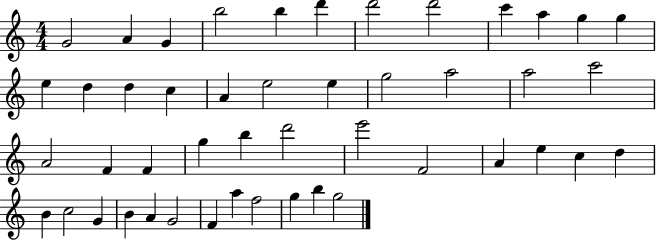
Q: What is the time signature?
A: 4/4